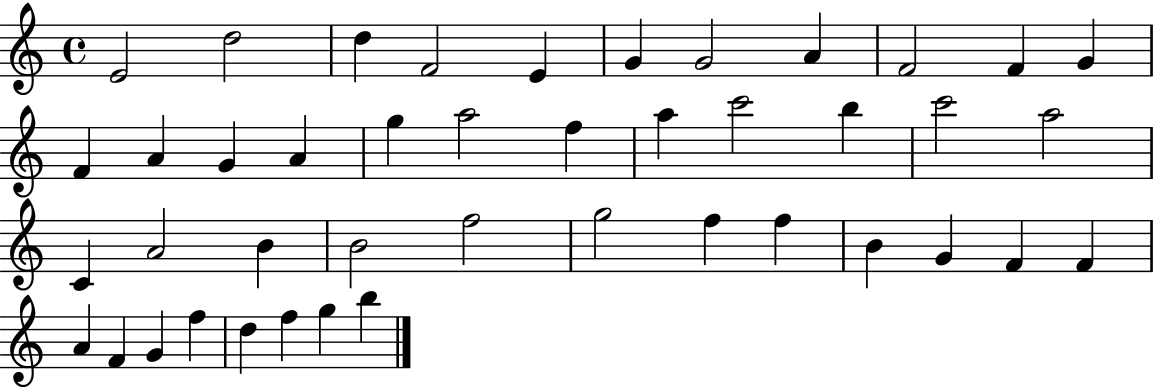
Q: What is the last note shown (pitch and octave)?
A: B5